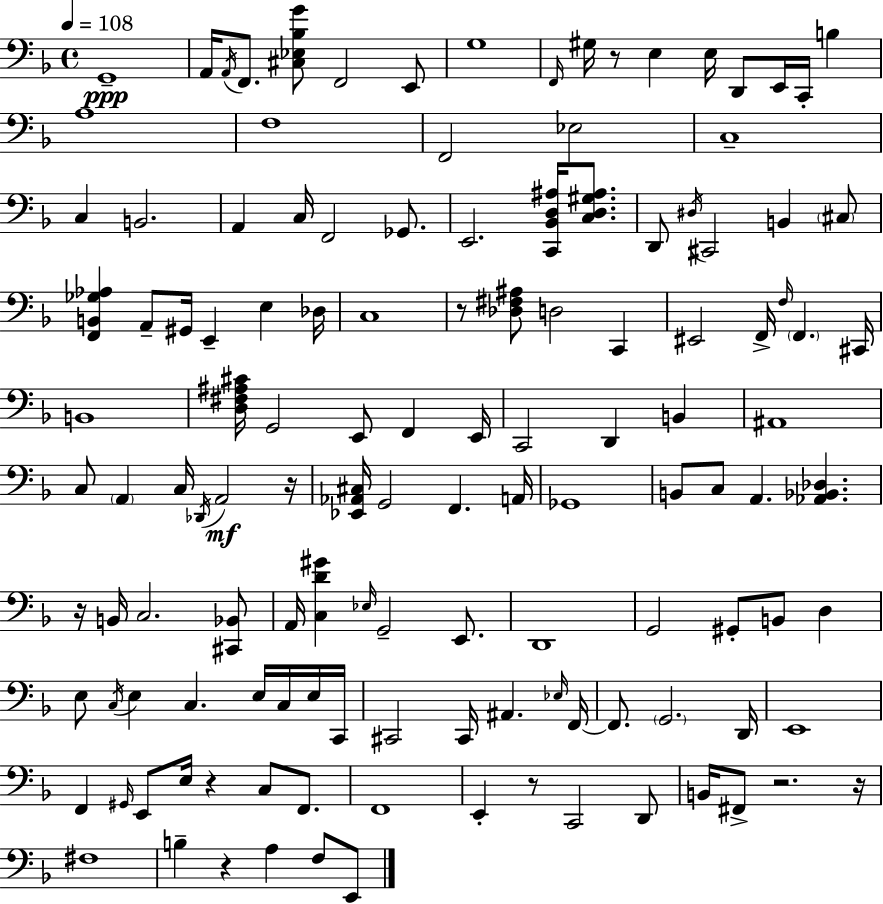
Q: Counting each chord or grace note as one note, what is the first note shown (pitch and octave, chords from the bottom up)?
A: G2